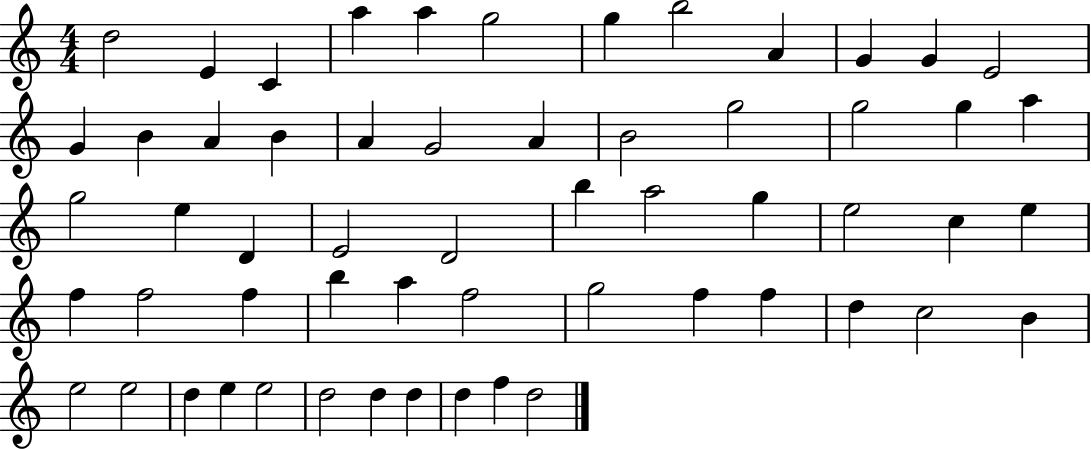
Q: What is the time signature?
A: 4/4